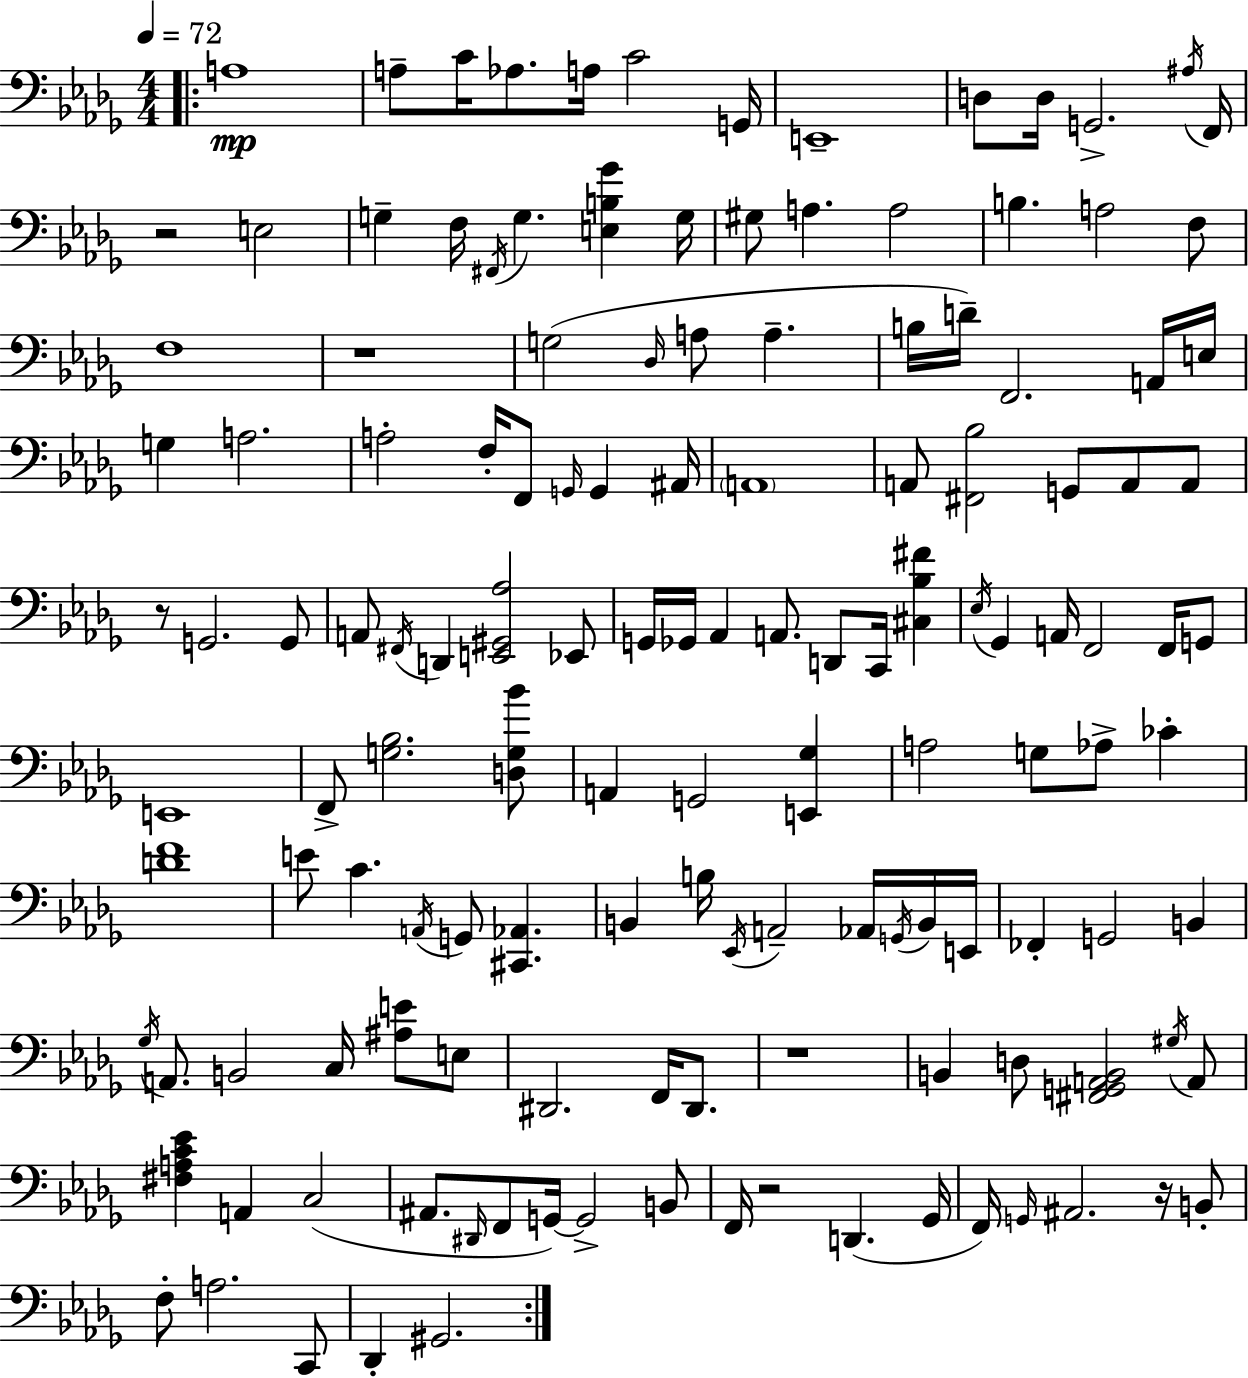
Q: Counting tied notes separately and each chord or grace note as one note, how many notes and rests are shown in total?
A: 139